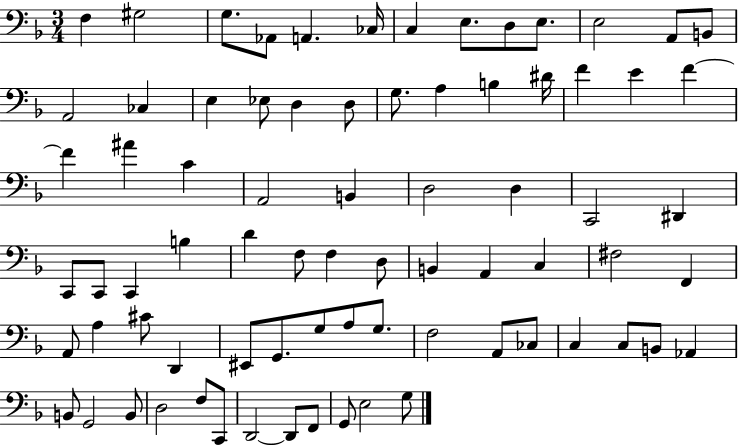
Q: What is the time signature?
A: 3/4